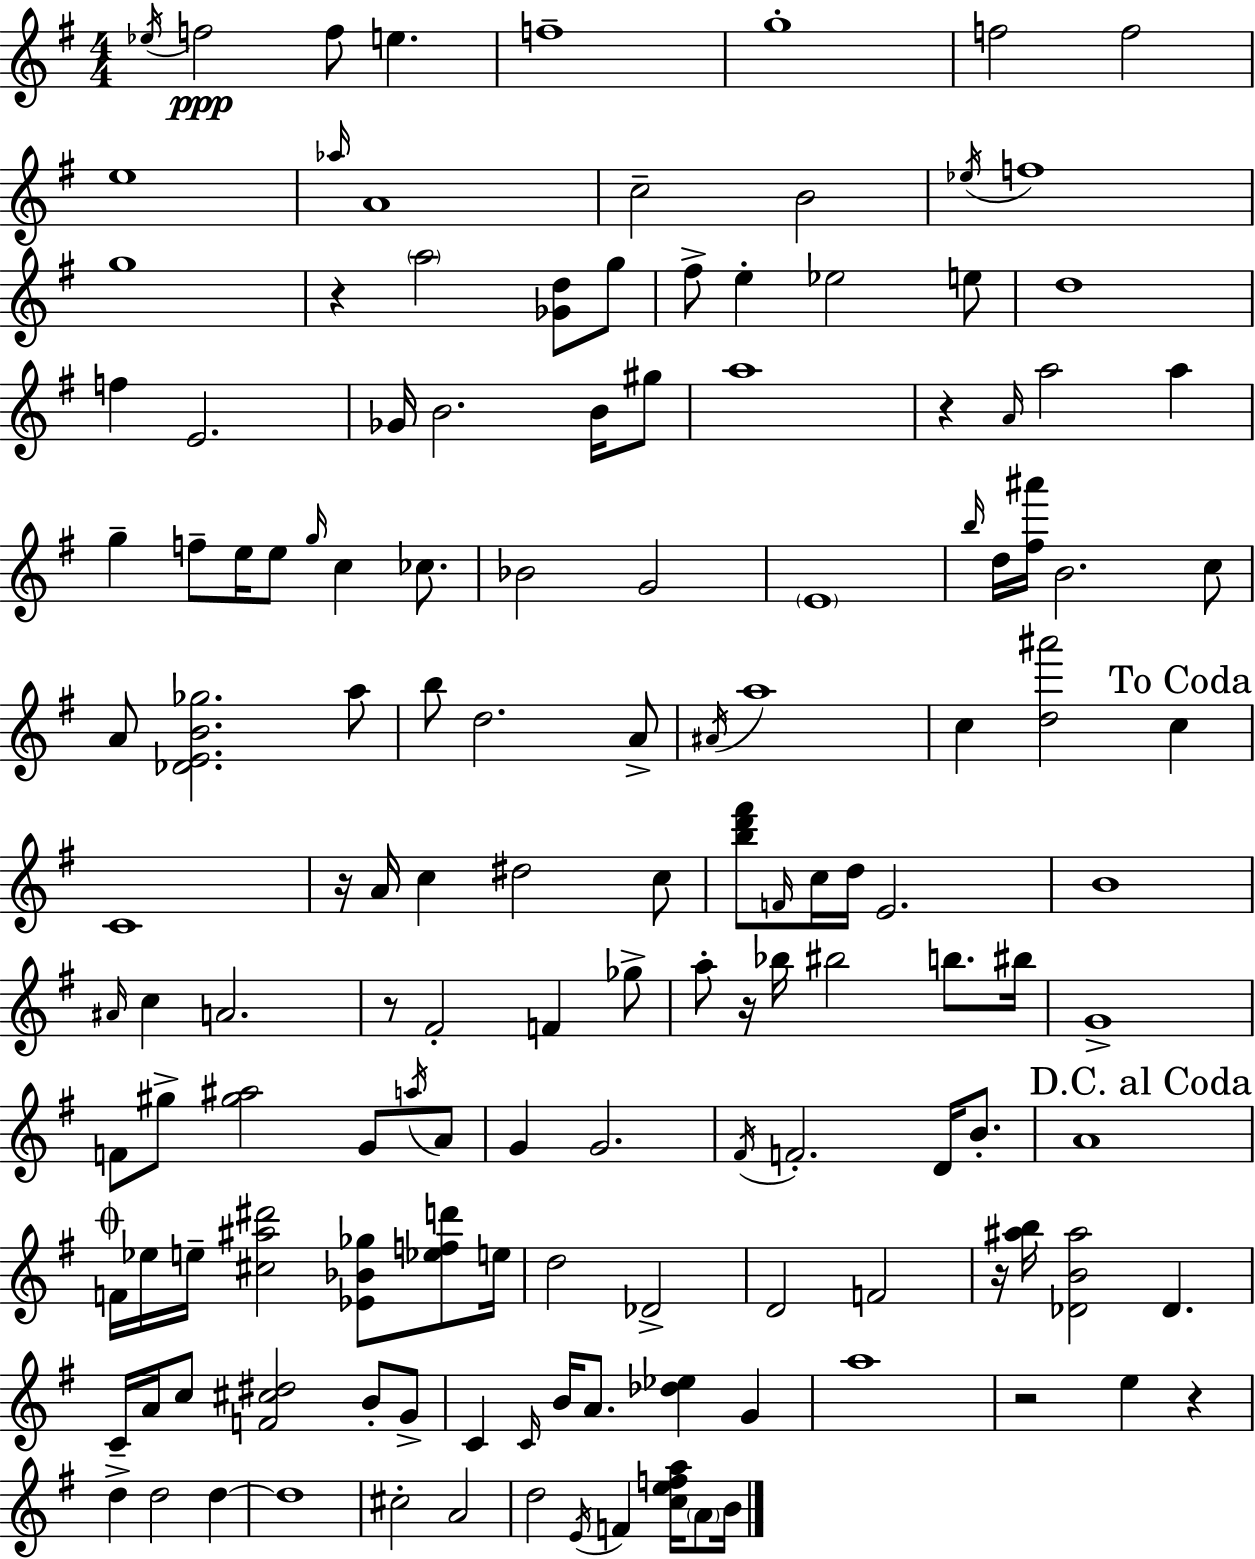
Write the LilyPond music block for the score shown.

{
  \clef treble
  \numericTimeSignature
  \time 4/4
  \key e \minor
  \acciaccatura { ees''16 }\ppp f''2 f''8 e''4. | f''1-- | g''1-. | f''2 f''2 | \break e''1 | \grace { aes''16 } a'1 | c''2-- b'2 | \acciaccatura { ees''16 } f''1 | \break g''1 | r4 \parenthesize a''2 <ges' d''>8 g''8 | fis''8-> e''4-. ees''2 e''8 | d''1 | \break f''4 e'2. | ges'16 b'2. b'16 gis''8 | a''1 | r4 \grace { a'16 } a''2 a''4 | \break g''4-- f''8-- e''16 e''8 \grace { g''16 } c''4 ces''8. | bes'2 g'2 | \parenthesize e'1 | \grace { b''16 } d''16 <fis'' ais'''>16 b'2. c''8 | \break a'8 <des' e' b' ges''>2. a''8 | b''8 d''2. a'8-> | \acciaccatura { ais'16 } a''1 | c''4 <d'' ais'''>2 c''4 | \break \once \override Score.RehearsalMark.break-visibility = #begin-of-line-invisible \once \override Score.RehearsalMark.self-alignment-X = #RIGHT \mark "To Coda" c'1 | r16 a'16 c''4 dis''2 c''8 | <b'' d''' fis'''>8 \grace { f'16 } c''16 d''16 e'2. | b'1 | \break \grace { ais'16 } c''4 a'2. | r8 fis'2-. f'4 ges''8-> | a''8-. r16 bes''16 bis''2 b''8. bis''16 | g'1-> | \break f'8 gis''8-> <gis'' ais''>2 g'8 \acciaccatura { a''16 } a'8 | g'4 g'2. | \acciaccatura { fis'16 } f'2.-. d'16 b'8.-. | a'1 | \break \once \override Score.RehearsalMark.break-visibility = #begin-of-line-invisible \once \override Score.RehearsalMark.self-alignment-X = #RIGHT \mark "D.C. al Coda" <>^\markup { \musicglyph "scripts.coda" } f'16 ees''16 e''16-- <cis'' ais'' dis'''>2 <ees' bes' ges''>8 <ees'' f'' d'''>8 e''16 | d''2 des'2-> | d'2 f'2 | r16 <ais'' b''>16 <des' b' ais''>2 des'4. | \break c'16-- a'16 c''8 <f' cis'' dis''>2 b'8-. g'8-> | c'4 \grace { c'16 } b'16 a'8. <des'' ees''>4 g'4 | a''1 | r2 e''4 r4 | \break d''4-> d''2 d''4~ | d''1 | cis''2-. a'2 | d''2 \acciaccatura { e'16 } f'4 <c'' e'' f'' a''>16 \parenthesize a'8 b'16 | \break \bar "|."
}